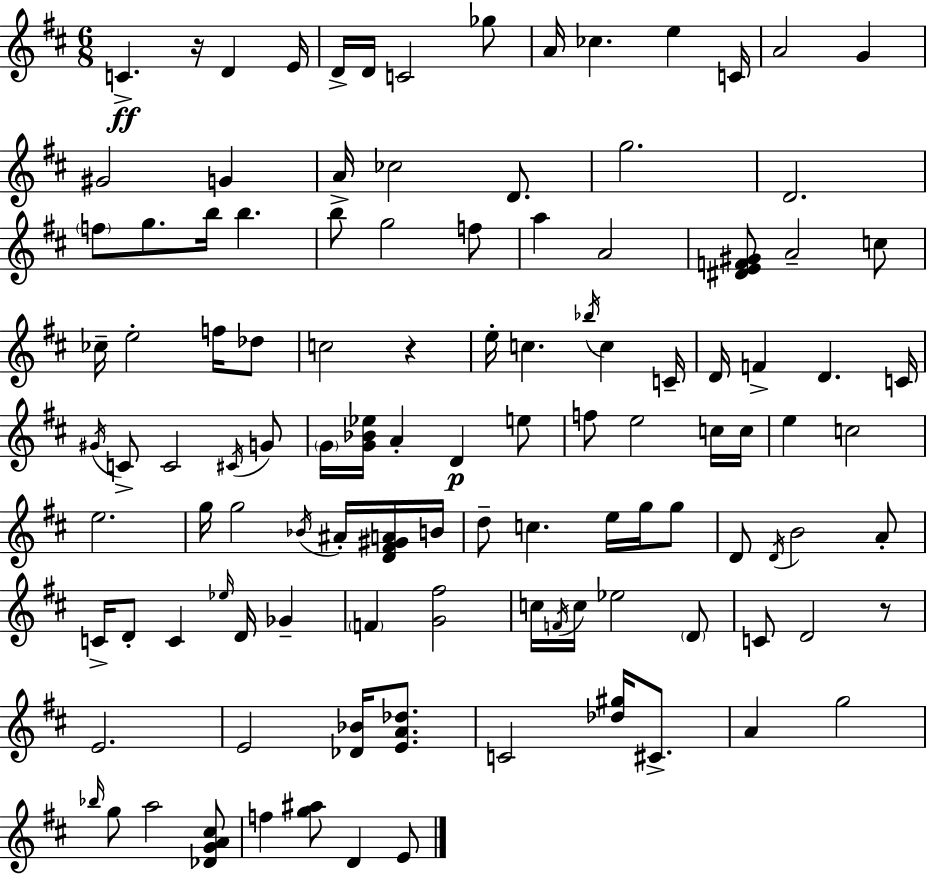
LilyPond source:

{
  \clef treble
  \numericTimeSignature
  \time 6/8
  \key d \major
  c'4.->\ff r16 d'4 e'16 | d'16-> d'16 c'2 ges''8 | a'16 ces''4. e''4 c'16 | a'2 g'4 | \break gis'2 g'4 | a'16-> ces''2 d'8. | g''2. | d'2. | \break \parenthesize f''8 g''8. b''16 b''4. | b''8 g''2 f''8 | a''4 a'2 | <dis' e' f' gis'>8 a'2-- c''8 | \break ces''16-- e''2-. f''16 des''8 | c''2 r4 | e''16-. c''4. \acciaccatura { bes''16 } c''4 c'16-- | d'16 f'4-> d'4. c'16 | \break \acciaccatura { gis'16 } c'8-> c'2 \acciaccatura { cis'16 } g'8 | \parenthesize g'16 <g' bes' ees''>16 a'4-. d'4\p e''8 | f''8 e''2 c''16 c''16 | e''4 c''2 | \break e''2. | g''16 g''2 \acciaccatura { bes'16 } ais'16-. <d' fis' gis' a'>16 b'16 | d''8-- c''4. e''16 g''16 g''8 | d'8 \acciaccatura { d'16 } b'2 a'8-. | \break c'16-> d'8-. c'4 \grace { ees''16 } d'16 ges'4-- | \parenthesize f'4 <g' fis''>2 | c''16 \acciaccatura { f'16 } c''16 ees''2 \parenthesize d'8 | c'8 d'2 r8 | \break e'2. | e'2 <des' bes'>16 <e' a' des''>8. | c'2 <des'' gis''>16 cis'8.-> | a'4 g''2 | \break \grace { bes''16 } g''8 a''2 <des' g' a' cis''>8 | f''4 <g'' ais''>8 d'4 e'8 | \bar "|."
}